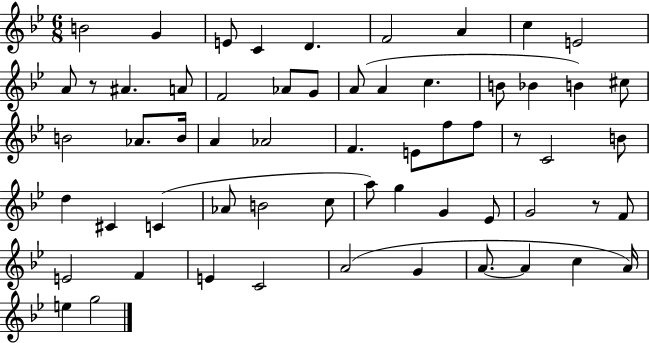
B4/h G4/q E4/e C4/q D4/q. F4/h A4/q C5/q E4/h A4/e R/e A#4/q. A4/e F4/h Ab4/e G4/e A4/e A4/q C5/q. B4/e Bb4/q B4/q C#5/e B4/h Ab4/e. B4/s A4/q Ab4/h F4/q. E4/e F5/e F5/e R/e C4/h B4/e D5/q C#4/q C4/q Ab4/e B4/h C5/e A5/e G5/q G4/q Eb4/e G4/h R/e F4/e E4/h F4/q E4/q C4/h A4/h G4/q A4/e. A4/q C5/q A4/s E5/q G5/h